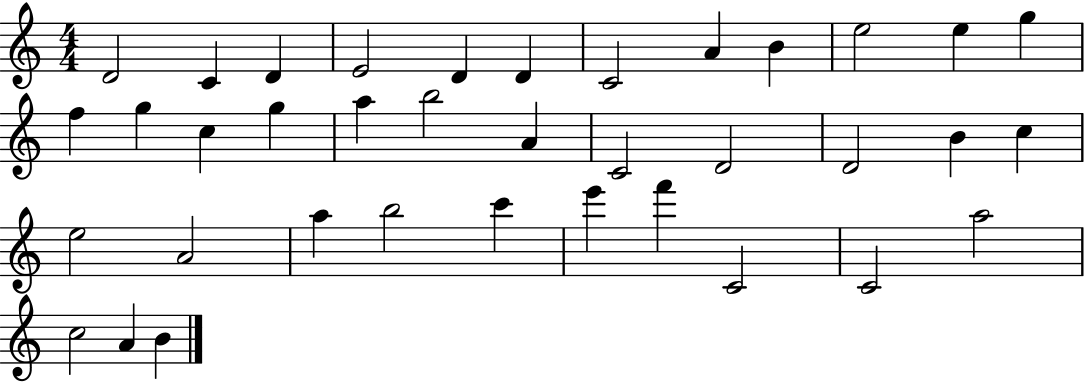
{
  \clef treble
  \numericTimeSignature
  \time 4/4
  \key c \major
  d'2 c'4 d'4 | e'2 d'4 d'4 | c'2 a'4 b'4 | e''2 e''4 g''4 | \break f''4 g''4 c''4 g''4 | a''4 b''2 a'4 | c'2 d'2 | d'2 b'4 c''4 | \break e''2 a'2 | a''4 b''2 c'''4 | e'''4 f'''4 c'2 | c'2 a''2 | \break c''2 a'4 b'4 | \bar "|."
}